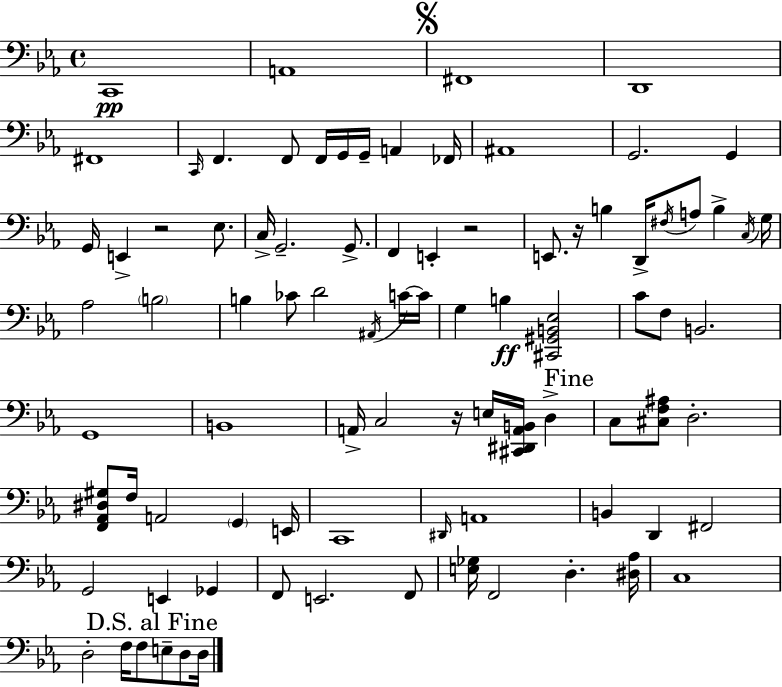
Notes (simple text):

C2/w A2/w F#2/w D2/w F#2/w {C2/s} F2/q. F2/e F2/s G2/s G2/s A2/q Fb2/s A#2/w G2/h. G2/q G2/s E2/q R/h Eb3/e. C3/s G2/h. G2/e. F2/q E2/q R/h E2/e. R/s B3/q D2/s {F#3/s} A3/e B3/q {C3/s} G3/s Ab3/h B3/h B3/q Cb4/e D4/h {A#2/s} C4/s C4/s G3/q B3/q [C#2,G#2,B2,Eb3]/h C4/e F3/e B2/h. G2/w B2/w A2/s C3/h R/s E3/s [C#2,D#2,A2,B2]/s D3/q C3/e [C#3,F3,A#3]/e D3/h. [F2,Ab2,D#3,G#3]/e F3/s A2/h G2/q E2/s C2/w {D#2/s} A2/w B2/q D2/q F#2/h G2/h E2/q Gb2/q F2/e E2/h. F2/e [E3,Gb3]/s F2/h D3/q. [D#3,Ab3]/s C3/w D3/h F3/s F3/e E3/e D3/e D3/s